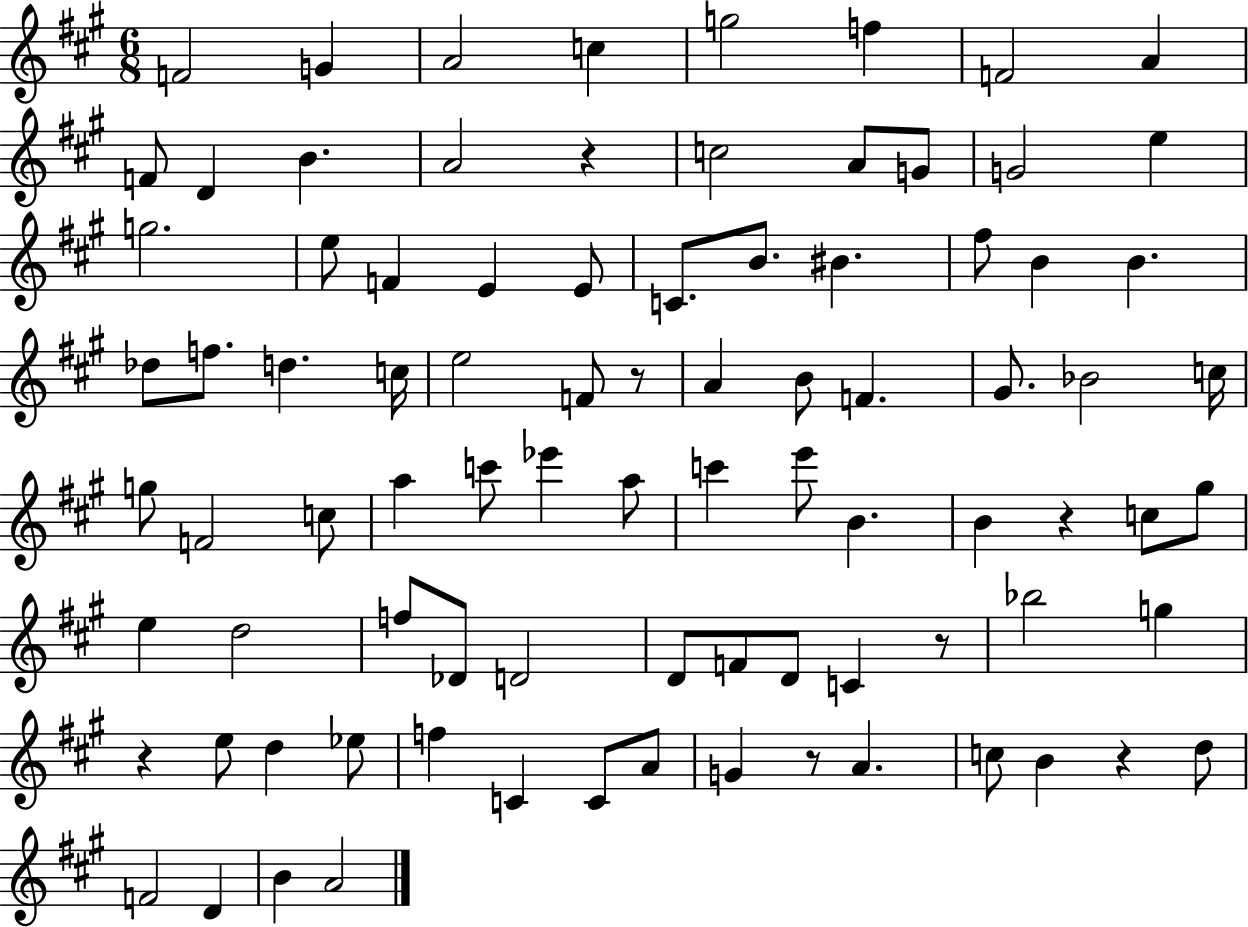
F4/h G4/q A4/h C5/q G5/h F5/q F4/h A4/q F4/e D4/q B4/q. A4/h R/q C5/h A4/e G4/e G4/h E5/q G5/h. E5/e F4/q E4/q E4/e C4/e. B4/e. B#4/q. F#5/e B4/q B4/q. Db5/e F5/e. D5/q. C5/s E5/h F4/e R/e A4/q B4/e F4/q. G#4/e. Bb4/h C5/s G5/e F4/h C5/e A5/q C6/e Eb6/q A5/e C6/q E6/e B4/q. B4/q R/q C5/e G#5/e E5/q D5/h F5/e Db4/e D4/h D4/e F4/e D4/e C4/q R/e Bb5/h G5/q R/q E5/e D5/q Eb5/e F5/q C4/q C4/e A4/e G4/q R/e A4/q. C5/e B4/q R/q D5/e F4/h D4/q B4/q A4/h